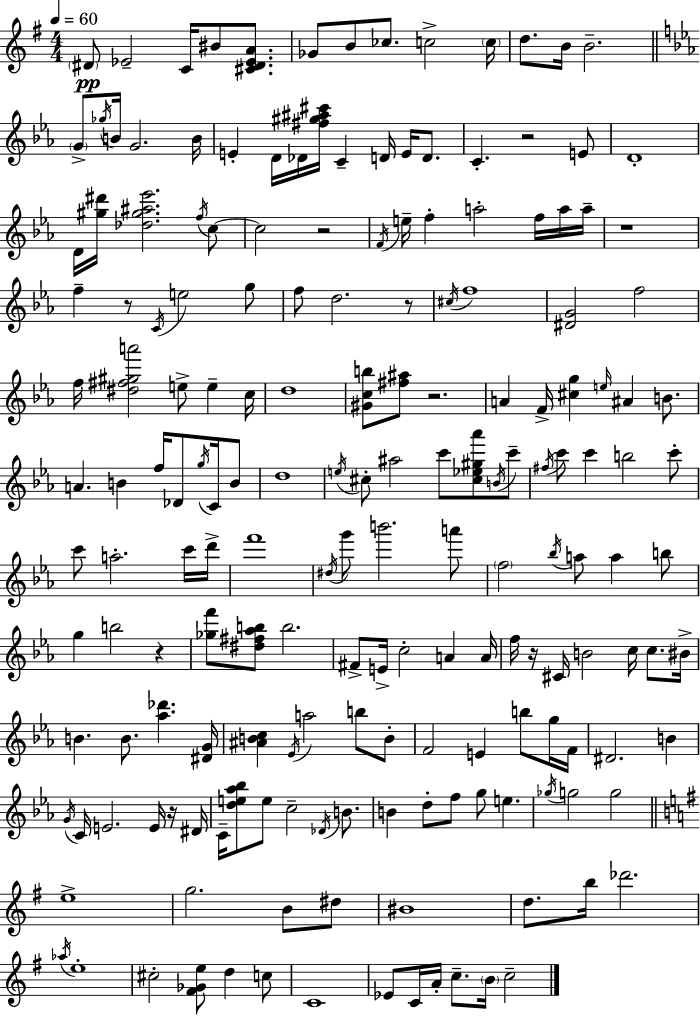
D#4/e Eb4/h C4/s B#4/e [C#4,D#4,Eb4,A4]/e. Gb4/e B4/e Cb5/e. C5/h C5/s D5/e. B4/s B4/h. G4/e {Gb5/s} B4/s G4/h. B4/s E4/q D4/s Db4/s [F#5,G#5,A#5,C#6]/s C4/q D4/s E4/s D4/e. C4/q. R/h E4/e D4/w D4/s [G#5,D#6]/s [Db5,G#5,A#5,Eb6]/h. {F5/s} C5/e C5/h R/h {F4/s} E5/s F5/q A5/h F5/s A5/s A5/s R/w F5/q R/e {C4/s} E5/h G5/e F5/e D5/h. R/e {C#5/s} F5/w [D#4,G4]/h F5/h F5/s [D#5,F#5,G#5,A6]/h E5/e E5/q C5/s D5/w [G#4,C5,B5]/e [F#5,A#5]/e R/h. A4/q F4/s [C#5,G5]/q {E5/s} A#4/q B4/e. A4/q. B4/q F5/s Db4/e {G5/s} C4/s B4/e D5/w {E5/s} C#5/e A#5/h C6/e [C#5,Eb5,G#5,Ab6]/e {B4/s} C6/e {F#5/s} C6/e C6/q B5/h C6/e C6/e A5/h. C6/s D6/s F6/w {D#5/s} G6/e B6/h. A6/e F5/h {Bb5/s} A5/e A5/q B5/e G5/q B5/h R/q [Gb5,F6]/e [D#5,F#5,Ab5,B5]/e B5/h. F#4/e E4/s C5/h A4/q A4/s F5/s R/s C#4/s B4/h C5/s C5/e. B#4/s B4/q. B4/e. [Ab5,Db6]/q. [D#4,G4]/s [A#4,B4,C5]/q {Eb4/s} A5/h B5/e B4/e F4/h E4/q B5/e G5/s F4/s D#4/h. B4/q {G4/s} C4/s E4/h. E4/s R/s D#4/s C4/s [D5,E5,Ab5,Bb5]/e E5/e C5/h {Db4/s} B4/e. B4/q D5/e F5/e G5/e E5/q. {Gb5/s} G5/h G5/h E5/w G5/h. B4/e D#5/e B#4/w D5/e. B5/s Db6/h. {Ab5/s} E5/w C#5/h [F#4,Gb4,E5]/e D5/q C5/e C4/w Eb4/e C4/s A4/s C5/e. B4/s C5/h